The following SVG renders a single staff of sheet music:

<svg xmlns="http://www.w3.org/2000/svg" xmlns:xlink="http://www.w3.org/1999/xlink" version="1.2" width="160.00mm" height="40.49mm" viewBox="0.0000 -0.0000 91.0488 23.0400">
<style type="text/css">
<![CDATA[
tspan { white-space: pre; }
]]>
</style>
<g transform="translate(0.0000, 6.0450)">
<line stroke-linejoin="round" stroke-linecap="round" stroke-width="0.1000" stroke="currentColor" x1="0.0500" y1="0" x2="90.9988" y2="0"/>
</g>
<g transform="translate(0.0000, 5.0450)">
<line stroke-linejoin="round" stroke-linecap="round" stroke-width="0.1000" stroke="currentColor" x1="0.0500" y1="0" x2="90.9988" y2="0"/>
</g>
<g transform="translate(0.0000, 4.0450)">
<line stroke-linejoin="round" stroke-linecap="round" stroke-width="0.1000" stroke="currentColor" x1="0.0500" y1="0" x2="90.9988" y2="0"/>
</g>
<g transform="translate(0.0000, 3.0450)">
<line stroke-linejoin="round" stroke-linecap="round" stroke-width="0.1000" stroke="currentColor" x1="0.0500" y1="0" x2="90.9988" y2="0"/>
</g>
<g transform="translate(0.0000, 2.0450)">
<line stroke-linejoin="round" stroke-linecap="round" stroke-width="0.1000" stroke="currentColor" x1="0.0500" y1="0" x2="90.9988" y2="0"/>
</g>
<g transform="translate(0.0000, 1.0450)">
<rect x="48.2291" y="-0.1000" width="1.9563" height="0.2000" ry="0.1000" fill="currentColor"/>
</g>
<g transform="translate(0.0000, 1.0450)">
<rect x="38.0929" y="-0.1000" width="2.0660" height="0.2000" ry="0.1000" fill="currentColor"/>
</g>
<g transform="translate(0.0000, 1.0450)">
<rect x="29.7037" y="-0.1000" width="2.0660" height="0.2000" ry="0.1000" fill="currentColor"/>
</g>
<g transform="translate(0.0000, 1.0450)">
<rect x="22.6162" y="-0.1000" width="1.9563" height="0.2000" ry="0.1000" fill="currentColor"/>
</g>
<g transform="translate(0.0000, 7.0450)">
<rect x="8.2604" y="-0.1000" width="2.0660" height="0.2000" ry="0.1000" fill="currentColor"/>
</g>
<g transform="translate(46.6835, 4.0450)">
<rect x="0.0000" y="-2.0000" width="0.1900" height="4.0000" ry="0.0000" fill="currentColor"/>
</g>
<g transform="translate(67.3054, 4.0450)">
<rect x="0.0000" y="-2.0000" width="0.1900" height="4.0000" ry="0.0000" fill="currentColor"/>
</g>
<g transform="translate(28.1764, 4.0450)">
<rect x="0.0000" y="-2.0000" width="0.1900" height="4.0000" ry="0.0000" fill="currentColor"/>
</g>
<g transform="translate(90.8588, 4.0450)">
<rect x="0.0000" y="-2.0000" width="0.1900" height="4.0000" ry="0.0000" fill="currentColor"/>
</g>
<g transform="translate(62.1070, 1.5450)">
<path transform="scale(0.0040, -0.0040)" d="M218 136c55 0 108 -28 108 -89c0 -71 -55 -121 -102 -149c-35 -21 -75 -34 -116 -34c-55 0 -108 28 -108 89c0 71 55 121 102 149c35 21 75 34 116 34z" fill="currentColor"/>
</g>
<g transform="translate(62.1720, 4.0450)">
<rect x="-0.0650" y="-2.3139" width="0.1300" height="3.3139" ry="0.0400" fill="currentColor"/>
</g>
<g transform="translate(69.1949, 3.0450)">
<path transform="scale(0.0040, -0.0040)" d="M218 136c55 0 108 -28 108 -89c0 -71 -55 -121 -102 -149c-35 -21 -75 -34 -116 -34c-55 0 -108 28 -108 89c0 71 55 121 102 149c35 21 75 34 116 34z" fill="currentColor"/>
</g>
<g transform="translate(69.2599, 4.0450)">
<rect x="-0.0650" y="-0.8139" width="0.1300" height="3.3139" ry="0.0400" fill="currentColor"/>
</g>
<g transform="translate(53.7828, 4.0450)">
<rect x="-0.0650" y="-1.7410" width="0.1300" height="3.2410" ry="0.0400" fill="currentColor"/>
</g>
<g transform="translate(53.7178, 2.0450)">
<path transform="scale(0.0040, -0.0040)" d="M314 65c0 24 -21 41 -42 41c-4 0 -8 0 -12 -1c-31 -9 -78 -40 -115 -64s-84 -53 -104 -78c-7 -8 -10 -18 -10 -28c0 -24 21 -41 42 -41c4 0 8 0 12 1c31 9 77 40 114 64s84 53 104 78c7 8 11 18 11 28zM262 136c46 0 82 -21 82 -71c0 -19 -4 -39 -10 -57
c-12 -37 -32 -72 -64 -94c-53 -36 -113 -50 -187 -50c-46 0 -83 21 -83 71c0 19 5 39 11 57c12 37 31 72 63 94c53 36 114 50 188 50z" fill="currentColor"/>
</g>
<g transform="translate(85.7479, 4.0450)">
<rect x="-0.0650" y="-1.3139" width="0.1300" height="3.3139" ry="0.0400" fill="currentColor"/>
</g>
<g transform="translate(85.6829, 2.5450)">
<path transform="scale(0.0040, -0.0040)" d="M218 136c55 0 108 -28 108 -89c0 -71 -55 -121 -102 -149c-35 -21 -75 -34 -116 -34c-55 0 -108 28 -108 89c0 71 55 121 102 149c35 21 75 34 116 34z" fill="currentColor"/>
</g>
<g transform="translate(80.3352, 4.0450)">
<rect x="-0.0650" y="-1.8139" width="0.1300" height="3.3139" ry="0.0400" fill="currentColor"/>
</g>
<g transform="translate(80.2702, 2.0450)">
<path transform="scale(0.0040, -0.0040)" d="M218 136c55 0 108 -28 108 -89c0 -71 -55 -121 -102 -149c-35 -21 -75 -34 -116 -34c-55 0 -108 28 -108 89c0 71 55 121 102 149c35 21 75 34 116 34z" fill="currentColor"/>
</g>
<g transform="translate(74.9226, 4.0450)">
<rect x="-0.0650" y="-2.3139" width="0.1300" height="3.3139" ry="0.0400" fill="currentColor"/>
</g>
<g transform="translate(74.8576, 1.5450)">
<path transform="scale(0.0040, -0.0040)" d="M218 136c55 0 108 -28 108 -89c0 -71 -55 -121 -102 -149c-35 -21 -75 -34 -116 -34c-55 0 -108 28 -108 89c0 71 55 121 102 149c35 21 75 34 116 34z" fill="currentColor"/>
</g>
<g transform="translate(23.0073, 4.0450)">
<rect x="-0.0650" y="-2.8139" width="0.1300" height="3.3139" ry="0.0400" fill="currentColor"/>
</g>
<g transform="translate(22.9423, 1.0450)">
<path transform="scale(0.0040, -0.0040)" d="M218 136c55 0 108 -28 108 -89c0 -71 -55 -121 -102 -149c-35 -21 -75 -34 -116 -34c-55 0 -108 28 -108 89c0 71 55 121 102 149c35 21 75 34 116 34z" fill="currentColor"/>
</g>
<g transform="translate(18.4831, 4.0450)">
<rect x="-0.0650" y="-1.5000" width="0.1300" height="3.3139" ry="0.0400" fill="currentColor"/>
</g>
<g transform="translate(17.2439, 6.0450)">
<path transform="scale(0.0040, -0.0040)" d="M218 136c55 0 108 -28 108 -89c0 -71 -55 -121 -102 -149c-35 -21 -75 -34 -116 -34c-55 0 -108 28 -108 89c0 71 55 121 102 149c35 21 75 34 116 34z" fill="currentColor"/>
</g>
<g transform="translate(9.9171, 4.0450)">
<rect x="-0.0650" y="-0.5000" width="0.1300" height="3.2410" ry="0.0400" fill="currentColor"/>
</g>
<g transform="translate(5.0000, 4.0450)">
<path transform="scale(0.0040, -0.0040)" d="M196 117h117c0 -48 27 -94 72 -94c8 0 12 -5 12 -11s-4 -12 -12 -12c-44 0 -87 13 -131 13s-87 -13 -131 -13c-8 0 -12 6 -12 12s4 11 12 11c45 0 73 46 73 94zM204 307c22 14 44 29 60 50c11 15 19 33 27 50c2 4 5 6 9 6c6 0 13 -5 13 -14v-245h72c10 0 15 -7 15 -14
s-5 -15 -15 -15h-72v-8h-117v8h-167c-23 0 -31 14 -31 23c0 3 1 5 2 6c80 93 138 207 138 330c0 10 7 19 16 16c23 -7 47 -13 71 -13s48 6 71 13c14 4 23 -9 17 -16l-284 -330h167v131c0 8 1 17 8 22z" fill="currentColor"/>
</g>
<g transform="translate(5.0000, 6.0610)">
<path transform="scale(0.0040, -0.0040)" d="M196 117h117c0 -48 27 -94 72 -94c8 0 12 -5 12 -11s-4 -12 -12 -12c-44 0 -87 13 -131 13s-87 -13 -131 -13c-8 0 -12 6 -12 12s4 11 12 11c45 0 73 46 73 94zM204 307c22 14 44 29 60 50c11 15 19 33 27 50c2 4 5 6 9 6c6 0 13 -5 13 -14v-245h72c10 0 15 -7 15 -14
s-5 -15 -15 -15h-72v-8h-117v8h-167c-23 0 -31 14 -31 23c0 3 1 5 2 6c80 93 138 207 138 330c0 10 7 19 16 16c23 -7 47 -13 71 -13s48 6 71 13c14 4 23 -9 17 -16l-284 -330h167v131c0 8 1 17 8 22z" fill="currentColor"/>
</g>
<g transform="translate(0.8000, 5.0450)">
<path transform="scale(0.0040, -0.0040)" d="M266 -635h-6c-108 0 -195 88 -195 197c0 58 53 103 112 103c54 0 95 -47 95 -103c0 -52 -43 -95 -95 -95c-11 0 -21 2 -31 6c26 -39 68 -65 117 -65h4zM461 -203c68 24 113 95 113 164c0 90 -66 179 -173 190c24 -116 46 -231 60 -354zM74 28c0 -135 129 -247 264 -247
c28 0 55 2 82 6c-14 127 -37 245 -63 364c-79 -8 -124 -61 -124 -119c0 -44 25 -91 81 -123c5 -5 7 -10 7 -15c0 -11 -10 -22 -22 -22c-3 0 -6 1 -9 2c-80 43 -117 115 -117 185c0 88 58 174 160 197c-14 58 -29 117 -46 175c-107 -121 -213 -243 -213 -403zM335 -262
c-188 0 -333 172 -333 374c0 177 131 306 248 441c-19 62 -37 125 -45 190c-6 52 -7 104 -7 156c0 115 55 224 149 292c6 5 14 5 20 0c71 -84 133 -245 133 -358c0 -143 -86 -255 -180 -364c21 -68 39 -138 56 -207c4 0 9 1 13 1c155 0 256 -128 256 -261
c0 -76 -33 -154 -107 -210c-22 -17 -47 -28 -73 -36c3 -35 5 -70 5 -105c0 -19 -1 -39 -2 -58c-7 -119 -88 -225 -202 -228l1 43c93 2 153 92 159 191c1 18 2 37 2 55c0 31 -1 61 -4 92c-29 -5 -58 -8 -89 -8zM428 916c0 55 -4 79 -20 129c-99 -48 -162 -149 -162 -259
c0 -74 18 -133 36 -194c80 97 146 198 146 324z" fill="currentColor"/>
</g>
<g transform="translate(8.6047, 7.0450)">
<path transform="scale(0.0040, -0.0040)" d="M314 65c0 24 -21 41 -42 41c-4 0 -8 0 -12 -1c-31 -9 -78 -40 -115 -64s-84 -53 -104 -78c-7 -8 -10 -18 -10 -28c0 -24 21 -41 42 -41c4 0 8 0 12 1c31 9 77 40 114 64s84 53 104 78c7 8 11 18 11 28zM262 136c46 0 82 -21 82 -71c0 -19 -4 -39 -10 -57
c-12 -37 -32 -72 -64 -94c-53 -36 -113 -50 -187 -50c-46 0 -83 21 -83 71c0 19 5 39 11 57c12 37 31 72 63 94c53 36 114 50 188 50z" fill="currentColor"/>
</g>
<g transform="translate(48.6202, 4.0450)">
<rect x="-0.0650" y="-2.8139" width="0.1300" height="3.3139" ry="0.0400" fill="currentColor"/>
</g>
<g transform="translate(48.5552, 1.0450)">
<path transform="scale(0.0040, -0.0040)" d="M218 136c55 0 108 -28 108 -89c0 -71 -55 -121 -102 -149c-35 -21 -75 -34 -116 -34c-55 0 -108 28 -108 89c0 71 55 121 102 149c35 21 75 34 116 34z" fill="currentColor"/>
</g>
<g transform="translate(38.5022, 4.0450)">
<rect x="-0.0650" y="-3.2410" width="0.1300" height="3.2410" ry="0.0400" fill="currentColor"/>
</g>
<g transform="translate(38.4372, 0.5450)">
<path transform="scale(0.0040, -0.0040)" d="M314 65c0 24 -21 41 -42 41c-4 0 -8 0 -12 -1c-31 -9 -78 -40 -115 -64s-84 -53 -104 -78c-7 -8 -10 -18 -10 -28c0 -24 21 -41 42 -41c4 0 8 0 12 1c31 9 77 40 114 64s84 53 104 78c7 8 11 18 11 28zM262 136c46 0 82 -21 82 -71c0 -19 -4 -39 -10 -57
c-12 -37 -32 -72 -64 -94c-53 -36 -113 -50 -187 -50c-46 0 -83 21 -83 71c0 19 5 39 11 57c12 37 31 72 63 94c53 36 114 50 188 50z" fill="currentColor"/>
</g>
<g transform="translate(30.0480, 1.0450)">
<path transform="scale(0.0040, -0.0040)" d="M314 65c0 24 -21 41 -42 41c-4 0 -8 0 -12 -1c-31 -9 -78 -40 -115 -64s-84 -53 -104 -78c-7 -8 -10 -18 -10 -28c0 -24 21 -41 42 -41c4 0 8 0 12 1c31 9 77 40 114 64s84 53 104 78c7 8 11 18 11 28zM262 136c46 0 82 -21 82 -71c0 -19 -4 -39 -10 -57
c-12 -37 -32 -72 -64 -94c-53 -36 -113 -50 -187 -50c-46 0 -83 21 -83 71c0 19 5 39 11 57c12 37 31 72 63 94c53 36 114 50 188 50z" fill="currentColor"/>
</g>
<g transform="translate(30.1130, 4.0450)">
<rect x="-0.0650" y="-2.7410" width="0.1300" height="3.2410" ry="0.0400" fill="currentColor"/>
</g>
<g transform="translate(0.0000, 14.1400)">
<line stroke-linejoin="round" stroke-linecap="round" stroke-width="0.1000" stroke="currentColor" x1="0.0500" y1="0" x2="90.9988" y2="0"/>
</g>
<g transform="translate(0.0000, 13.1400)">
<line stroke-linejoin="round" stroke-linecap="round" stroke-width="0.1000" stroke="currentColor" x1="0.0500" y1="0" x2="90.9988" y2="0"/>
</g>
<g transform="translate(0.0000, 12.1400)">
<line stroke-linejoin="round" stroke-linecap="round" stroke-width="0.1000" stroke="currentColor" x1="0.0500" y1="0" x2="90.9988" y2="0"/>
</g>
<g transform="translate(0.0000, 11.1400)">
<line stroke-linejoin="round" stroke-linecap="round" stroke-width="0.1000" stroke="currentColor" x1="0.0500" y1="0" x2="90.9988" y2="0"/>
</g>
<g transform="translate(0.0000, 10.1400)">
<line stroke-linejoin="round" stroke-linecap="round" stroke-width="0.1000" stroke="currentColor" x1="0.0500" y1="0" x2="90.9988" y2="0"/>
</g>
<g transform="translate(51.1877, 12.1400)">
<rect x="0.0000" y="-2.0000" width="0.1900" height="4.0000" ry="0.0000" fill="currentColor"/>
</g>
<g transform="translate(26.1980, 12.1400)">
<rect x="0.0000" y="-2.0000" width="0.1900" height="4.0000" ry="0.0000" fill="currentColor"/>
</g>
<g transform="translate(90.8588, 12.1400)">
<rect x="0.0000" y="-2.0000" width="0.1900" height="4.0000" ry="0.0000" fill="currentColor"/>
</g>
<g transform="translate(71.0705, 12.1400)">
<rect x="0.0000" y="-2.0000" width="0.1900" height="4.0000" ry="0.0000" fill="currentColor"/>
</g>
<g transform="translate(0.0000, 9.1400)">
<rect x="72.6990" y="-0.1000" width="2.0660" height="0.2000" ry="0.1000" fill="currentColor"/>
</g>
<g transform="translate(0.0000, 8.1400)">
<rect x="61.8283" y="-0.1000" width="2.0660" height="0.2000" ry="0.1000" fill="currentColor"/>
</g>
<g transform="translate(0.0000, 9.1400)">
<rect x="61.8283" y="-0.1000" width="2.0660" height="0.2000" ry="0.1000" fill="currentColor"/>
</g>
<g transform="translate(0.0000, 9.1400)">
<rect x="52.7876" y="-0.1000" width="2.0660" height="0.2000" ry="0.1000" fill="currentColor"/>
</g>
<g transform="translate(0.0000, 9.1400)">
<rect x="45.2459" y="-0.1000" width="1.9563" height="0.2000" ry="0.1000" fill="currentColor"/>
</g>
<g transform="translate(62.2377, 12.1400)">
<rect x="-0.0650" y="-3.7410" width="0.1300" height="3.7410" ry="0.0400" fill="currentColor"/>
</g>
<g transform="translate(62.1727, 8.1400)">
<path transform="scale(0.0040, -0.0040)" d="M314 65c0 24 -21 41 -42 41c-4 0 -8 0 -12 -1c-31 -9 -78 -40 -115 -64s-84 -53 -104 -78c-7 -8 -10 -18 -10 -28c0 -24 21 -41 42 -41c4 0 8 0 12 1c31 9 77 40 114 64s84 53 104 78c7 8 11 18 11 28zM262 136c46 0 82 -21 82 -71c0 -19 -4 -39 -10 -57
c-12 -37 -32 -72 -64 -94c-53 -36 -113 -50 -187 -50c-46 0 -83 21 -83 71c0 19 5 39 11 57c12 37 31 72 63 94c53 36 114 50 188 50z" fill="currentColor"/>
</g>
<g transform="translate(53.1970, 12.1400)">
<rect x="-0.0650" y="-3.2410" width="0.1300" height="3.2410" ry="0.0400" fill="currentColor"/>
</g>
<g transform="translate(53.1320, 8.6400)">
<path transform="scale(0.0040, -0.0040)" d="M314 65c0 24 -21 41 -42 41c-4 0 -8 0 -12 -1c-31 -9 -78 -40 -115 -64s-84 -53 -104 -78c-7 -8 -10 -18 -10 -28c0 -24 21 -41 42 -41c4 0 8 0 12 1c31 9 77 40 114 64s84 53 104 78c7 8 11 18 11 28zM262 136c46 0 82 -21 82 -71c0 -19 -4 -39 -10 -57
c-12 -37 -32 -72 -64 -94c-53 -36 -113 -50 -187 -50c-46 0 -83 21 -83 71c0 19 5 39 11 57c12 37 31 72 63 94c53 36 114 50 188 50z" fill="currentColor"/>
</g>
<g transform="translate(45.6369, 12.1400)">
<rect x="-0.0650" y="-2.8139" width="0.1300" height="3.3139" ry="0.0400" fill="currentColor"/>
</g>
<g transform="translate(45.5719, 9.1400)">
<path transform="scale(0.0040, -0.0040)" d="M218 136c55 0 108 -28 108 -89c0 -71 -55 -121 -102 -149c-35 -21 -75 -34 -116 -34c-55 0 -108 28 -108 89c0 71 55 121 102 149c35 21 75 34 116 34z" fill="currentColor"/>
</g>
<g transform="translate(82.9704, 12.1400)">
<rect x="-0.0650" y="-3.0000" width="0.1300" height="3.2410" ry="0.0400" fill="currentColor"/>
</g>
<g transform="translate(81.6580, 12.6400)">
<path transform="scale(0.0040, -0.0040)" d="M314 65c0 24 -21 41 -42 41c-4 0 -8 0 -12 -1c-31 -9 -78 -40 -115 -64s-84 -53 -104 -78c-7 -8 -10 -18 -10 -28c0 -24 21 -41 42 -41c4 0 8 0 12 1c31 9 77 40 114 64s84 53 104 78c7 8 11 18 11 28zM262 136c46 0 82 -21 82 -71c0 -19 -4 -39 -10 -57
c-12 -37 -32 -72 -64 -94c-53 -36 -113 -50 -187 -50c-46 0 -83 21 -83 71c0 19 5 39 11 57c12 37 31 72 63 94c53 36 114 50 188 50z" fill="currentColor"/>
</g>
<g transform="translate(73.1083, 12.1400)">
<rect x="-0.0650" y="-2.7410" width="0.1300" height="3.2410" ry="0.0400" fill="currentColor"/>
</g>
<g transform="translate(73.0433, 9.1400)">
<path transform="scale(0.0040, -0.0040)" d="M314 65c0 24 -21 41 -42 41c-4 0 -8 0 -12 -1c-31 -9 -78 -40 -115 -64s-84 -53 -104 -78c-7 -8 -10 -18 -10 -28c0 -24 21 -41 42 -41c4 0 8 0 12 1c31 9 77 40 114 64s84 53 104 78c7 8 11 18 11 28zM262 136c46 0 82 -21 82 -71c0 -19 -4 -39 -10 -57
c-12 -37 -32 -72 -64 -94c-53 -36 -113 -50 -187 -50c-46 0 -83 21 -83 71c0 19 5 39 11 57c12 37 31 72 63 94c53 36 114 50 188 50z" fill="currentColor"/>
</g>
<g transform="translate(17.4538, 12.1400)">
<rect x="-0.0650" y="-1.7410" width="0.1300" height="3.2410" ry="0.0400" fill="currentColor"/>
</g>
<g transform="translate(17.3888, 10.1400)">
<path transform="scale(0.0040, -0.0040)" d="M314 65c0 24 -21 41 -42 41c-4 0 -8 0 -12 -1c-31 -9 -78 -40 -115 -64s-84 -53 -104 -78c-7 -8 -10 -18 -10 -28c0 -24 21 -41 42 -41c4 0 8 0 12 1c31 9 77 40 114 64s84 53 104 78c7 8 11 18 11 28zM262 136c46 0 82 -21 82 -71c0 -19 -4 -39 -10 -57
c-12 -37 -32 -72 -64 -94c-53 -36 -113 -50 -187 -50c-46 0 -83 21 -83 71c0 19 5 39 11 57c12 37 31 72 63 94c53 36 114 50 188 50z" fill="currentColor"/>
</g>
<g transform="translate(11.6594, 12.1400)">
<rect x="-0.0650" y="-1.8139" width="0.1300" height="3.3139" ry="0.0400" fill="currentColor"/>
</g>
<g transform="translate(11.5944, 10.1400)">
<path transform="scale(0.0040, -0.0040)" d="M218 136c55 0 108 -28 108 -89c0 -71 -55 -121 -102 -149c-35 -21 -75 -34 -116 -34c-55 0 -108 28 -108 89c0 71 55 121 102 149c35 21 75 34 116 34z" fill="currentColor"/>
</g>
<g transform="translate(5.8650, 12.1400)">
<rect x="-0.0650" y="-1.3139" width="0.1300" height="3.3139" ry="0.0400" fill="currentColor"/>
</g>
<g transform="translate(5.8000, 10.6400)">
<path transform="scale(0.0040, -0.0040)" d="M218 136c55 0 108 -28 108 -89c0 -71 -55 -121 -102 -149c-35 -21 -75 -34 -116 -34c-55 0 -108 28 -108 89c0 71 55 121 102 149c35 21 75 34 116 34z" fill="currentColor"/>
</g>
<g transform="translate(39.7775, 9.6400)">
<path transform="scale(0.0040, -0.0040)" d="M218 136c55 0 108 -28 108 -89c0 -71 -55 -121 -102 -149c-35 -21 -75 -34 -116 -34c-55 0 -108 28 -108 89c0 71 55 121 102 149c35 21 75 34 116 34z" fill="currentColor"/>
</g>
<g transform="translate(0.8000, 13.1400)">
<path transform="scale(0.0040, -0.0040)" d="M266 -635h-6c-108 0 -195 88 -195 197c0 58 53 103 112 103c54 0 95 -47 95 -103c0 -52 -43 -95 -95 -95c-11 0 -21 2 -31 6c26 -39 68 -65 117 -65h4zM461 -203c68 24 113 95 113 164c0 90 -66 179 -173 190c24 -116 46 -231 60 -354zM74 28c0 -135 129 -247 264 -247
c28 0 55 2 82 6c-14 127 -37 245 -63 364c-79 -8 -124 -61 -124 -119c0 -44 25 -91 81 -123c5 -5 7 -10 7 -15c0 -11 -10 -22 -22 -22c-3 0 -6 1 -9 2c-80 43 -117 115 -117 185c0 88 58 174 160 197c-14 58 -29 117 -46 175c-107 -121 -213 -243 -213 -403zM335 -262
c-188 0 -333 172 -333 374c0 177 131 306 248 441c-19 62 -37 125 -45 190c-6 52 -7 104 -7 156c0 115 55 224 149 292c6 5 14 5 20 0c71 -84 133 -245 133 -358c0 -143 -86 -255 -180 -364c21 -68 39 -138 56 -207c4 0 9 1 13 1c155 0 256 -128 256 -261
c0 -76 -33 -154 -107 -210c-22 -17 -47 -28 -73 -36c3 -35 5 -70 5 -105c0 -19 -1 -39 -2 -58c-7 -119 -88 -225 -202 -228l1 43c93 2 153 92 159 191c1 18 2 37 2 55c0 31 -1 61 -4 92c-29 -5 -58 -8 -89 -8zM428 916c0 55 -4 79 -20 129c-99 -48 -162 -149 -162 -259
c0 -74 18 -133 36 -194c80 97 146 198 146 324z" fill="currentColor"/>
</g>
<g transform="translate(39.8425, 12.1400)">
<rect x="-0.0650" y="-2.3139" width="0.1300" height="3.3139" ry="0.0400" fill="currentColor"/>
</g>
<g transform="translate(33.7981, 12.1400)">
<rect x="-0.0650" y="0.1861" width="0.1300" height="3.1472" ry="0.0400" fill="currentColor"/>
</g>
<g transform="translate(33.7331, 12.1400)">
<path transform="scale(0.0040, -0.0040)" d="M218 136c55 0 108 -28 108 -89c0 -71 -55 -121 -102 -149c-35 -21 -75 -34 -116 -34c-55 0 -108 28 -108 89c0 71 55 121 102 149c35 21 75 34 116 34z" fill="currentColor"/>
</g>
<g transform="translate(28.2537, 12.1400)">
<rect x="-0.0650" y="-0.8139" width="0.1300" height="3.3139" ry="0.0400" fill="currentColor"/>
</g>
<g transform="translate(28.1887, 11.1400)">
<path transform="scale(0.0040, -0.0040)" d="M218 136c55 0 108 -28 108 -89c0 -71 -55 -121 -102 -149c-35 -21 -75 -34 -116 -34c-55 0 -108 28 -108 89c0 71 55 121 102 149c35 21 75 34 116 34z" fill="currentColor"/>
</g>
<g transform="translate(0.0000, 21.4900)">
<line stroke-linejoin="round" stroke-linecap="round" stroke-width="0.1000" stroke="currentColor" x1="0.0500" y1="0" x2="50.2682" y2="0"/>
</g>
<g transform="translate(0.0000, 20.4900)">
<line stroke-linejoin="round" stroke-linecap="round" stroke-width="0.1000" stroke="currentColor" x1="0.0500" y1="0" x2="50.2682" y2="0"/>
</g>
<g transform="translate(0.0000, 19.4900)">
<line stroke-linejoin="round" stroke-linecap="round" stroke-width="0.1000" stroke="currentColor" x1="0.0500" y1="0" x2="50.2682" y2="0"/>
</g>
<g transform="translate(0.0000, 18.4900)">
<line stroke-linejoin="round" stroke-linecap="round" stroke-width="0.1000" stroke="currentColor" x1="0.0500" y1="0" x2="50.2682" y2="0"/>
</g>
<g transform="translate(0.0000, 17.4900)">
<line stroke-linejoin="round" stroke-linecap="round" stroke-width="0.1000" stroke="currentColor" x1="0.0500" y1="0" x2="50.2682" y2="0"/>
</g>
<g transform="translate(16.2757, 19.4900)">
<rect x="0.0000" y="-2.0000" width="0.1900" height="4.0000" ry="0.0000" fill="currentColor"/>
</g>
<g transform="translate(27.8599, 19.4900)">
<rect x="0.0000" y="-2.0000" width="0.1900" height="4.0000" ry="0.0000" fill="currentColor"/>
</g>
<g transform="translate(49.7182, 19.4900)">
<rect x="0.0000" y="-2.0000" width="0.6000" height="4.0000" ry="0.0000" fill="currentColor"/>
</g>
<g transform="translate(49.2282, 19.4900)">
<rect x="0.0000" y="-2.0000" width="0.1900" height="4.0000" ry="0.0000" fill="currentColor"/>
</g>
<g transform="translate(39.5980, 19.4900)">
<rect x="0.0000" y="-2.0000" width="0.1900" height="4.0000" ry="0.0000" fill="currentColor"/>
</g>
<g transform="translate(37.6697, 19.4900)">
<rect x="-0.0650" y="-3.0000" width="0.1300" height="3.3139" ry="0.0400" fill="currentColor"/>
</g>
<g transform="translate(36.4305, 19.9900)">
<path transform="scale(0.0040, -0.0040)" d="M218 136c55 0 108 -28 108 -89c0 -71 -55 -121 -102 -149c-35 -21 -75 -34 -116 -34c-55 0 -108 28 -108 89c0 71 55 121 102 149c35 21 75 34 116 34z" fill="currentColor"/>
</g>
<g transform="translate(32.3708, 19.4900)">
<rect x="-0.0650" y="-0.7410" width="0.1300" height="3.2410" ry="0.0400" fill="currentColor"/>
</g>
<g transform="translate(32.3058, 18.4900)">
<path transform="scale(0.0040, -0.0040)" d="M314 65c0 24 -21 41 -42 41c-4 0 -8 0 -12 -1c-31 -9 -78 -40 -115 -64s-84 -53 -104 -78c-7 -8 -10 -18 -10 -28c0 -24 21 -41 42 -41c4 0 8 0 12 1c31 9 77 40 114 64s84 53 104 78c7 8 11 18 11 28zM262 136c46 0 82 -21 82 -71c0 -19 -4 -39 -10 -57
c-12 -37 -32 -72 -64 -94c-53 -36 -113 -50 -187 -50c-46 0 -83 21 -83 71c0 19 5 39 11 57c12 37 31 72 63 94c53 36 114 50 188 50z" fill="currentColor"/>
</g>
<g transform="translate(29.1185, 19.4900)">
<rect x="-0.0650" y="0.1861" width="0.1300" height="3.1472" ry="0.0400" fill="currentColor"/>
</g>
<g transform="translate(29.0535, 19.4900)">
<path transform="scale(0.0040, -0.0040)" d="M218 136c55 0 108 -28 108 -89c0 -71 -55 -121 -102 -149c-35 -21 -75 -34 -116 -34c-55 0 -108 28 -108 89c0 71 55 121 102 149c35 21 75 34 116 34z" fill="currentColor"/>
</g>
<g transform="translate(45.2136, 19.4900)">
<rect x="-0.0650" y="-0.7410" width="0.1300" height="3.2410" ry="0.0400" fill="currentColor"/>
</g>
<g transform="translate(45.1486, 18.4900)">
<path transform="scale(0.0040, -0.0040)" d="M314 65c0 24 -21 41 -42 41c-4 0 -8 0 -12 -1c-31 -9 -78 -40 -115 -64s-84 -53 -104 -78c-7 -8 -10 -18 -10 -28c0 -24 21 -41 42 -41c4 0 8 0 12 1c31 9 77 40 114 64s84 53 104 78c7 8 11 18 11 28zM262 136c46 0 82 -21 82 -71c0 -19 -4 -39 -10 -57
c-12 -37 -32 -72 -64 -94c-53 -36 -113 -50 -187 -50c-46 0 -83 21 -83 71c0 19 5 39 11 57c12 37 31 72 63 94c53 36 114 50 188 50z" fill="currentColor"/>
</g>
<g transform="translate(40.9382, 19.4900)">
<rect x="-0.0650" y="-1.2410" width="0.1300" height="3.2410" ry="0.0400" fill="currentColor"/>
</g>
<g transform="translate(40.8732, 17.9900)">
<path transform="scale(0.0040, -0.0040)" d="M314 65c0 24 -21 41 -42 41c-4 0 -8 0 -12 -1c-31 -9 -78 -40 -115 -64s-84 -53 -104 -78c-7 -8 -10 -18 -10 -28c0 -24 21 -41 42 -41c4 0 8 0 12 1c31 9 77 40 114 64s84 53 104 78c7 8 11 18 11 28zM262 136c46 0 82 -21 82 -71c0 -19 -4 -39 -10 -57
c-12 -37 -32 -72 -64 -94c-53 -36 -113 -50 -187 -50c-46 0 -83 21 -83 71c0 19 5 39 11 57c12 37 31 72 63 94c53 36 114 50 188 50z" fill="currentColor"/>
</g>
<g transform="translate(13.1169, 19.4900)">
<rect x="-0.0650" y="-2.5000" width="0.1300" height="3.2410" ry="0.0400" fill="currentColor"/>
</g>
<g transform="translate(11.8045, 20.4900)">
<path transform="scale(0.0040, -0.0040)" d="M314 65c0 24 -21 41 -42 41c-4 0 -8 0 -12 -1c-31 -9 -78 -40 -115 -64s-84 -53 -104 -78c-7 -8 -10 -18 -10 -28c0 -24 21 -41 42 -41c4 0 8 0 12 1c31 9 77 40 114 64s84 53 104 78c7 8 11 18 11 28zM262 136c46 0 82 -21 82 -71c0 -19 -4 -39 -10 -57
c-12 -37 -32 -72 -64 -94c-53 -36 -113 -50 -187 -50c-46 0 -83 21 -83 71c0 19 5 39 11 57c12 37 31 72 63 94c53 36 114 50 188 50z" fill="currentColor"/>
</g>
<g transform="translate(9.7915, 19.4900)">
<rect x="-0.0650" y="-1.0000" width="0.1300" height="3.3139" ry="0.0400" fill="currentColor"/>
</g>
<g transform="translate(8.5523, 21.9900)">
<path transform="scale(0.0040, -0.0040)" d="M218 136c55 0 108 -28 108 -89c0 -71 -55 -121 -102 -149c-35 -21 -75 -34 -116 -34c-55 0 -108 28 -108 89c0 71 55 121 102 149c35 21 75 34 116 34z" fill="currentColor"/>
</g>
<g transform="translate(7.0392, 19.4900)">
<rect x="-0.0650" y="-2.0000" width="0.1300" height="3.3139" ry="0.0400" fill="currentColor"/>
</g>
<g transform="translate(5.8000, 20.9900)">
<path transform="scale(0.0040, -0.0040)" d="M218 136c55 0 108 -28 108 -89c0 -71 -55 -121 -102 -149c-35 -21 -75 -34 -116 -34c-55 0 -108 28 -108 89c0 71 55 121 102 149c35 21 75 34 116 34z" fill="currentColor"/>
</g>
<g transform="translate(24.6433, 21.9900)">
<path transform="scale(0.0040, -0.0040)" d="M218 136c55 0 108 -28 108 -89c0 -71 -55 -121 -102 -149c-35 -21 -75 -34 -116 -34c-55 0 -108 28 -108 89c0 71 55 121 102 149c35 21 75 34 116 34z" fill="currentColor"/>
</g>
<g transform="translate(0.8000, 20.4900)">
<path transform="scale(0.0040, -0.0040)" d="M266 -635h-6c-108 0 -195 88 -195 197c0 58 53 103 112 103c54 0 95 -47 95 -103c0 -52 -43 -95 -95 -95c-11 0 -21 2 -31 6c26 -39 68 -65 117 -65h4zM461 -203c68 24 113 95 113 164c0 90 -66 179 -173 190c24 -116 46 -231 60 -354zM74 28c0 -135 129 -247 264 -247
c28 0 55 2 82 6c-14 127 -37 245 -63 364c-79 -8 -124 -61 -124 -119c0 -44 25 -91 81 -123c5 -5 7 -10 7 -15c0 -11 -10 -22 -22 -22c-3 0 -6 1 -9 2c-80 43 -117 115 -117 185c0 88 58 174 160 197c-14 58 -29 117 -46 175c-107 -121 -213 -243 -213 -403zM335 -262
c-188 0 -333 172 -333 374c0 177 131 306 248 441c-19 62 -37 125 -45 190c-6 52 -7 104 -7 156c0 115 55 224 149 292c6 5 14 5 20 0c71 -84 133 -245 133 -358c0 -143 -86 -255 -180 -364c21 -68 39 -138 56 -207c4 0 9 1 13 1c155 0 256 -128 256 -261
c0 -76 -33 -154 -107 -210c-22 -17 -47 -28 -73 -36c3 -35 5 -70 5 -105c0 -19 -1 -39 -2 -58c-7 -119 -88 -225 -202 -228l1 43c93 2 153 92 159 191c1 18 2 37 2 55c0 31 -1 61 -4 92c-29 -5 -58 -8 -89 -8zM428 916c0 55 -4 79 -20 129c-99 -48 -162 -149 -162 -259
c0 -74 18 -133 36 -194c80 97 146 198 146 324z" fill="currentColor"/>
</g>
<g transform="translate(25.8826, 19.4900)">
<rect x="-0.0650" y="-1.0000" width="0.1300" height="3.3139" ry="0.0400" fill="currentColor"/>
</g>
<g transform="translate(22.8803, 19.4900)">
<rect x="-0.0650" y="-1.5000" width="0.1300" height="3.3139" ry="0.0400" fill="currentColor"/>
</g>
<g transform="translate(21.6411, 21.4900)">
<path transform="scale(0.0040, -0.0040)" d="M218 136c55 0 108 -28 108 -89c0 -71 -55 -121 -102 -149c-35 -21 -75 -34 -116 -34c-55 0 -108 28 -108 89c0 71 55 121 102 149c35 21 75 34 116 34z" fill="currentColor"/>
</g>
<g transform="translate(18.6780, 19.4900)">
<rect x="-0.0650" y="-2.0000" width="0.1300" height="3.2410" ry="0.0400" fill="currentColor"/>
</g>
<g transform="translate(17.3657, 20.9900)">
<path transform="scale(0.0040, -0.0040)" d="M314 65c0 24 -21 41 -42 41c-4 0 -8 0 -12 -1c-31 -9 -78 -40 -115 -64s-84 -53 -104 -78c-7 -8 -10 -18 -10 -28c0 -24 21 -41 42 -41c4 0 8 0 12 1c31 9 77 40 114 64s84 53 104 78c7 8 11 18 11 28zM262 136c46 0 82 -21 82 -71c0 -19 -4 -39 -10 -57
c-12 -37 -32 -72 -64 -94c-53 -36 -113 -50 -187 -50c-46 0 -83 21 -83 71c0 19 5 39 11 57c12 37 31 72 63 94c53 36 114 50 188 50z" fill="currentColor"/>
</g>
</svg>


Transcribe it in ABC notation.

X:1
T:
M:4/4
L:1/8
K:C
C4 E2 a2 | a4 b4 | a2 f4 g2 | d2 g2 f2 e2 |
e2 f2 f4 | d2 B2 g2 a2 | b4 c'4 | a4 A4 |
F2 D2 G4 | F4 E2 D2 | B2 d4 A2 | e4 d4 |]